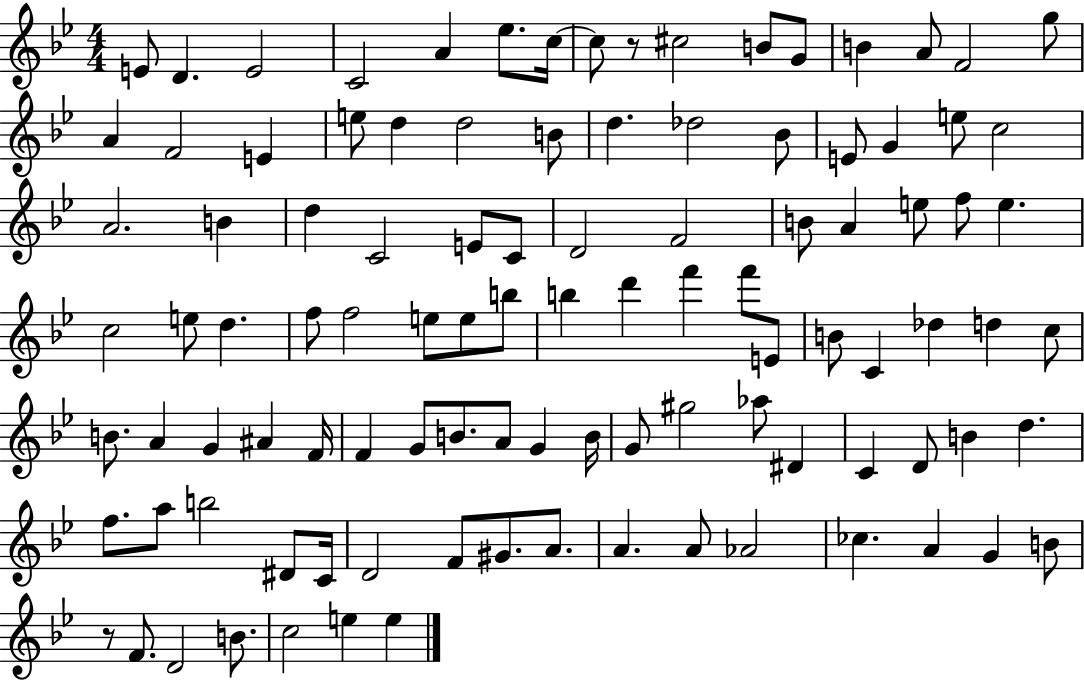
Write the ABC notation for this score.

X:1
T:
M:4/4
L:1/8
K:Bb
=E D3 =E4 | C4 A2 e3/2 c/2- | c z ^c4 =B G | =B2 A F4 g |
A2 F4 =E2 | =e d2 d4 =B | d3 _d4 B | =E G2 =e c4 |
A6 =B2 | d2 C4 =E C | D4 F4 | =B A2 =e f =e3 |
c4 =e d3 | f f4 =e =e =b | =b2 d'2 f'2 f' =E | =B C2 _d2 =d2 c |
=B3/2 A2 G2 ^A2 F/2 | F2 G =B3/2 A G2 =B/2 | G ^g4 _a ^D2 | C2 D =B2 d3 |
f3/2 a =b4 ^D C/2 | D4 F ^G3/2 A3/2 | A3 A _A4 | _c3 A2 G2 =B |
z F3/2 D4 =B3/2 | c4 =e2 =e2 |]